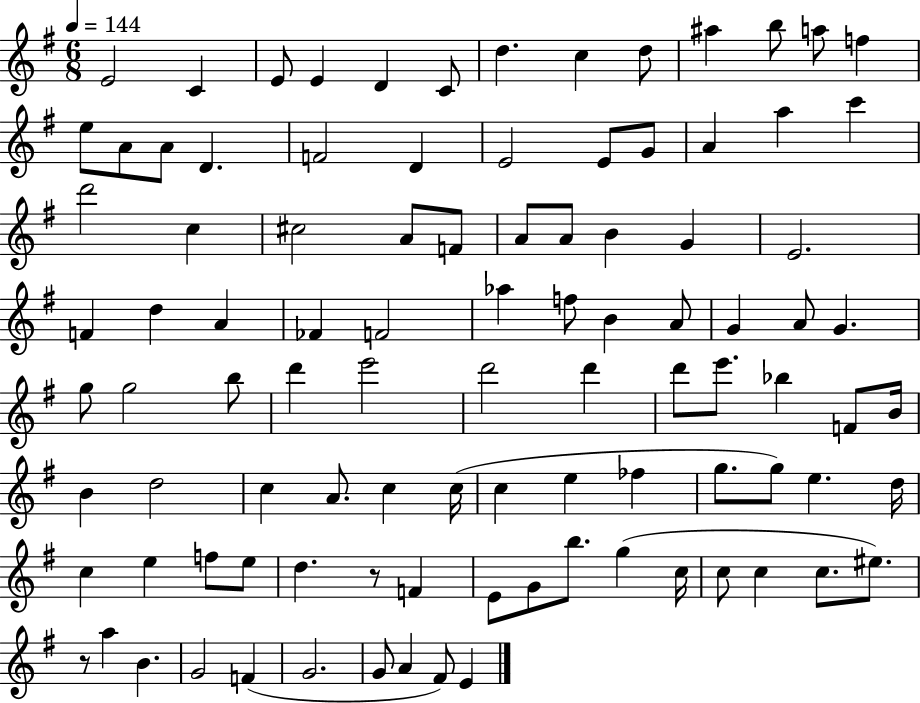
E4/h C4/q E4/e E4/q D4/q C4/e D5/q. C5/q D5/e A#5/q B5/e A5/e F5/q E5/e A4/e A4/e D4/q. F4/h D4/q E4/h E4/e G4/e A4/q A5/q C6/q D6/h C5/q C#5/h A4/e F4/e A4/e A4/e B4/q G4/q E4/h. F4/q D5/q A4/q Fb4/q F4/h Ab5/q F5/e B4/q A4/e G4/q A4/e G4/q. G5/e G5/h B5/e D6/q E6/h D6/h D6/q D6/e E6/e. Bb5/q F4/e B4/s B4/q D5/h C5/q A4/e. C5/q C5/s C5/q E5/q Fb5/q G5/e. G5/e E5/q. D5/s C5/q E5/q F5/e E5/e D5/q. R/e F4/q E4/e G4/e B5/e. G5/q C5/s C5/e C5/q C5/e. E#5/e. R/e A5/q B4/q. G4/h F4/q G4/h. G4/e A4/q F#4/e E4/q